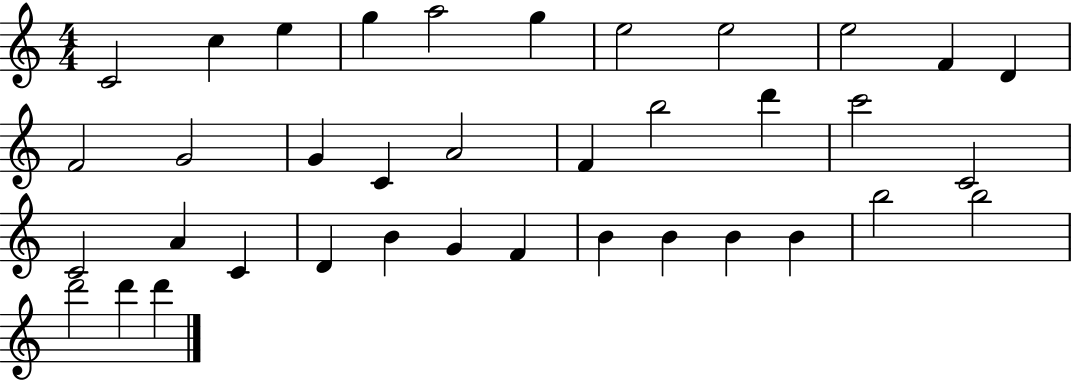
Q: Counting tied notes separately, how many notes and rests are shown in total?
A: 37